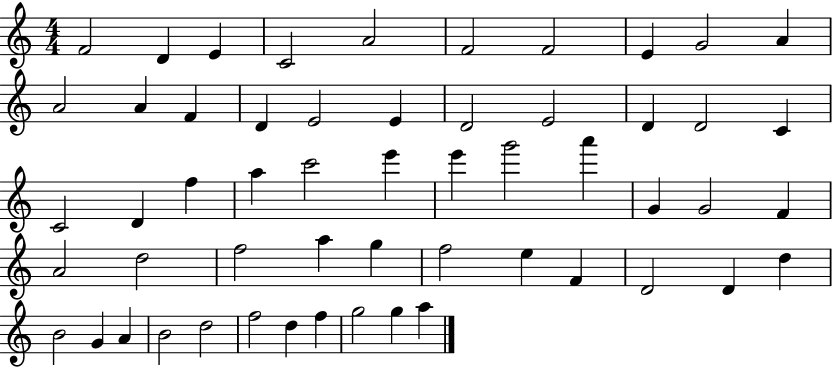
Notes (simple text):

F4/h D4/q E4/q C4/h A4/h F4/h F4/h E4/q G4/h A4/q A4/h A4/q F4/q D4/q E4/h E4/q D4/h E4/h D4/q D4/h C4/q C4/h D4/q F5/q A5/q C6/h E6/q E6/q G6/h A6/q G4/q G4/h F4/q A4/h D5/h F5/h A5/q G5/q F5/h E5/q F4/q D4/h D4/q D5/q B4/h G4/q A4/q B4/h D5/h F5/h D5/q F5/q G5/h G5/q A5/q